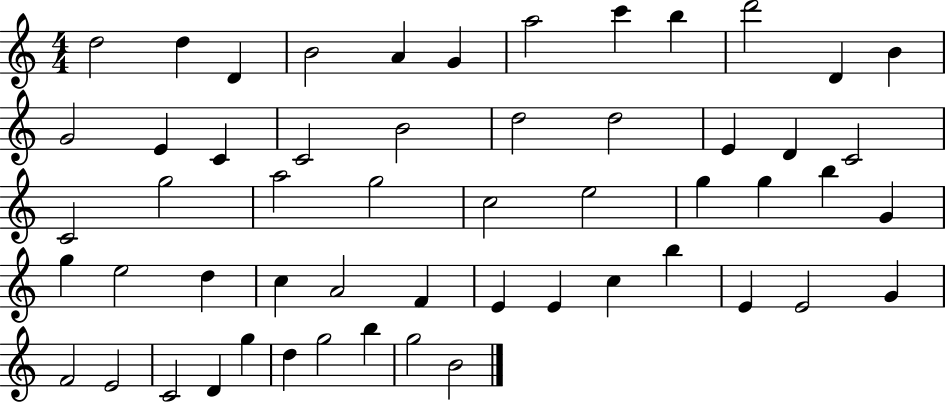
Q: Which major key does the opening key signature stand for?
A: C major